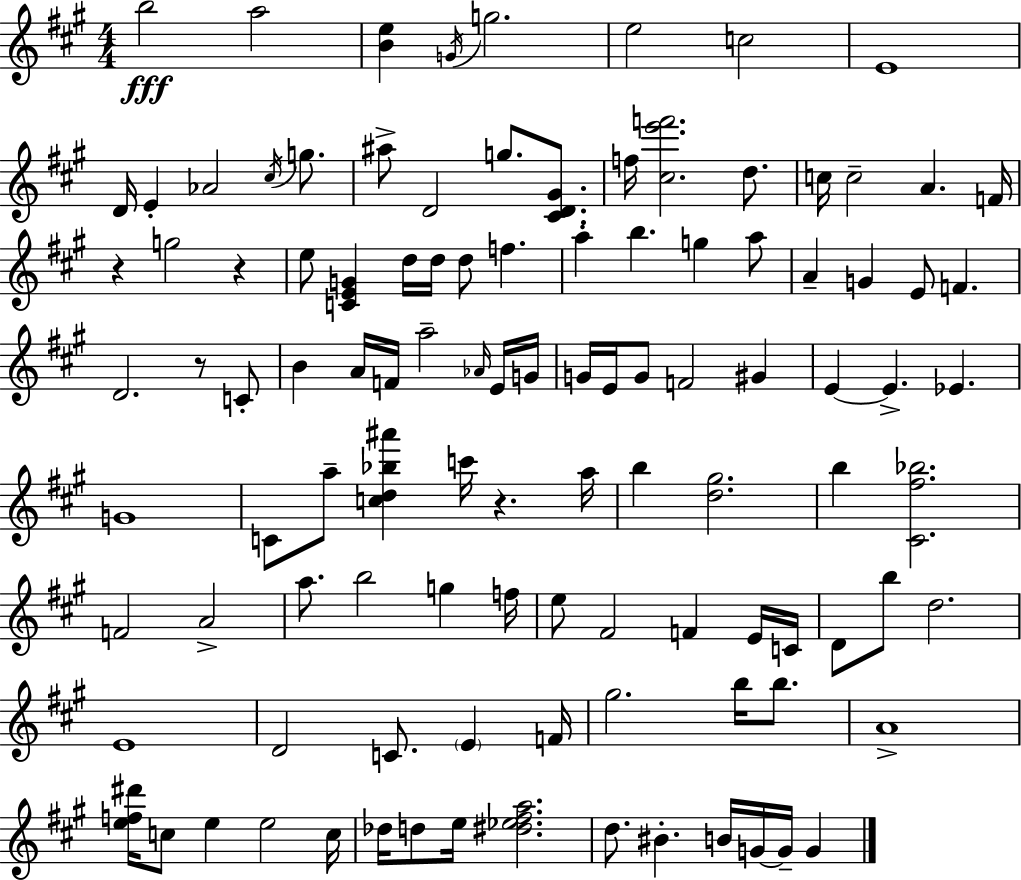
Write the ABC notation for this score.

X:1
T:
M:4/4
L:1/8
K:A
!fff!b4 a4 | [Be]2 {/=G/2} =g6 | e4 =c4 | E8 |
D/2 .E2 _A4 {/c/2} =g3/2 | !accent!^a D4 =g3/2 [CD^G]3/2 | =f/2 [ce'=f']6 d3/2 | =c/2 !tenuto!=c4 A3 =F/2 |
z2 =g4 z2 | e [=CE=G]2 d/2 d/2 d =f3 | .a2 b3 =g2 a | !tenuto!A2 =G2 E =F3 |
D6 z .=C | B2 A/2 =F/2 !tenuto!a4 {_A/2} E/2 =G/2 | =G/2 E/2 =G =F4 ^G2 | E2- !accent!E3 _E3 |
=G8 | =C !tenuto!a [=cd_b^a']2 =c'/2 z3 =a/2 | b2 [dg]6 | b2 [Cf_b]6 |
=F4 !accent!A4 | a3/2 b4 =g2 =f/2 | e F4 =F2 E/2 =C/2 | D b d6 |
E8 | D4 =C3/2 E2 =F/2 | g6 b/2 b3/2 | !accent!A8 |
[e=f^d']/2 =c e2 e4 =c/2 | _d/2 =d e/2 [^d_efa]6 | d3/2 .^B3 =B/2 =G/2- !tenuto!=G/2 =G2 |]